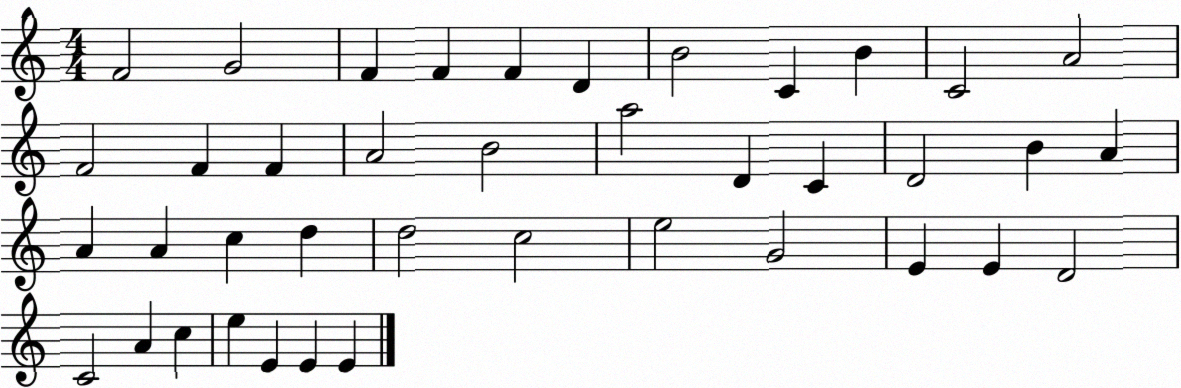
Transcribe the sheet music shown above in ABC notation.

X:1
T:
M:4/4
L:1/8
K:C
F4 G4 | F2 F2 F2 D2 | B4 C2 B2 | C4 A4 |
F4 F2 F2 | A4 B4 | a4 D2 C2 | D4 B2 A2 |
A2 A2 c2 d2 | d4 c4 | e4 G4 | E2 E2 D4 |
C4 A2 c2 | e2 E2 E2 E2 |]